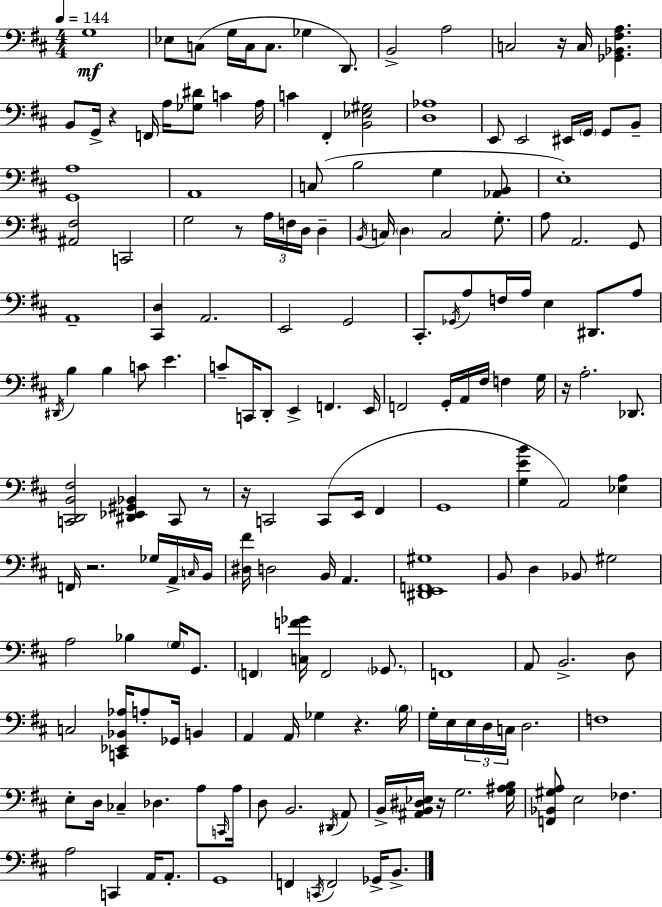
{
  \clef bass
  \numericTimeSignature
  \time 4/4
  \key d \major
  \tempo 4 = 144
  g1\mf | ees8 c8( g16 c16 c8. ges4 d,8.) | b,2-> a2 | c2 r16 c16 <ges, bes, fis a>4. | \break b,8 g,16-> r4 f,16 a16 <ges dis'>8 c'4 a16 | c'4 fis,4-. <b, ees gis>2 | <d aes>1 | e,8 e,2 eis,16 \parenthesize g,16 g,8 b,8-- | \break <g, a>1 | a,1 | c8( b2 g4 <aes, b,>8 | e1-.) | \break <ais, fis>2 c,2 | g2 r8 \tuplet 3/2 { a16 f16 d16 } d4-- | \acciaccatura { b,16 } c16 \parenthesize d4 c2 g8.-. | a8 a,2. g,8 | \break a,1-- | <cis, d>4 a,2. | e,2 g,2 | cis,8.-. \acciaccatura { ges,16 } a8 f16 a16 e4 dis,8. a8 | \break \acciaccatura { dis,16 } b4 b4 c'8 e'4. | c'8-- c,16 d,8-. e,4-> f,4. e,16 | f,2 g,16-. a,16 fis16 f4 g16 | r16 a2.-. des,8. | \break <c, d, b, fis>2 <dis, ees, gis, bes,>4 c,8 r8 | r16 c,2 c,8( e,16 fis,4 | g,1 | <g e' b'>4 a,2) <ees a>4 | \break f,16 r2. ges16 a,16-> \grace { c16 } b,16 | <dis fis'>16 d2 b,16 a,4. | <dis, e, f, gis>1 | b,8 d4 bes,8 gis2 | \break a2 bes4 \parenthesize g16 g,8. | \parenthesize f,4 <c f' ges'>16 f,2 \parenthesize ges,8. | f,1 | a,8 b,2.-> d8 | \break c2 <c, ees, bes, aes>16 a8-. ges,16 b,4 | a,4 a,16 ges4 r4. \parenthesize b16 | g16-. e16 \tuplet 3/2 { e16 d16 c16 } d2. | f1 | \break e8-. d16 ces4-- des4. a8 \grace { c,16 } a16 | d8 b,2. \acciaccatura { dis,16 } a,8 | b,16-> <ais, b, dis ees>16 r16 g2. <g ais b>16 | <f, bes, gis a>8 e2 fes4. | \break a2 c,4 a,16 a,8.-. | g,1 | f,4 \acciaccatura { c,16 } f,2 ges,16-> b,8.-> | \bar "|."
}